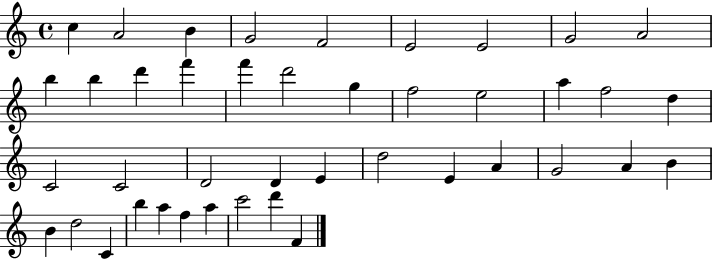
{
  \clef treble
  \time 4/4
  \defaultTimeSignature
  \key c \major
  c''4 a'2 b'4 | g'2 f'2 | e'2 e'2 | g'2 a'2 | \break b''4 b''4 d'''4 f'''4 | f'''4 d'''2 g''4 | f''2 e''2 | a''4 f''2 d''4 | \break c'2 c'2 | d'2 d'4 e'4 | d''2 e'4 a'4 | g'2 a'4 b'4 | \break b'4 d''2 c'4 | b''4 a''4 f''4 a''4 | c'''2 d'''4 f'4 | \bar "|."
}